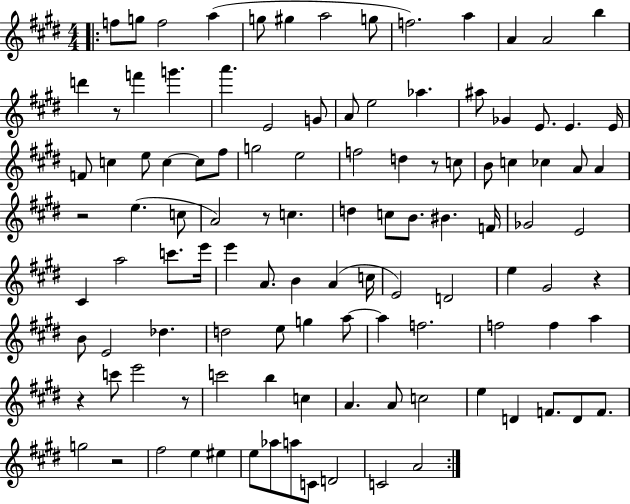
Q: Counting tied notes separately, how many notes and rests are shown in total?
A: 111